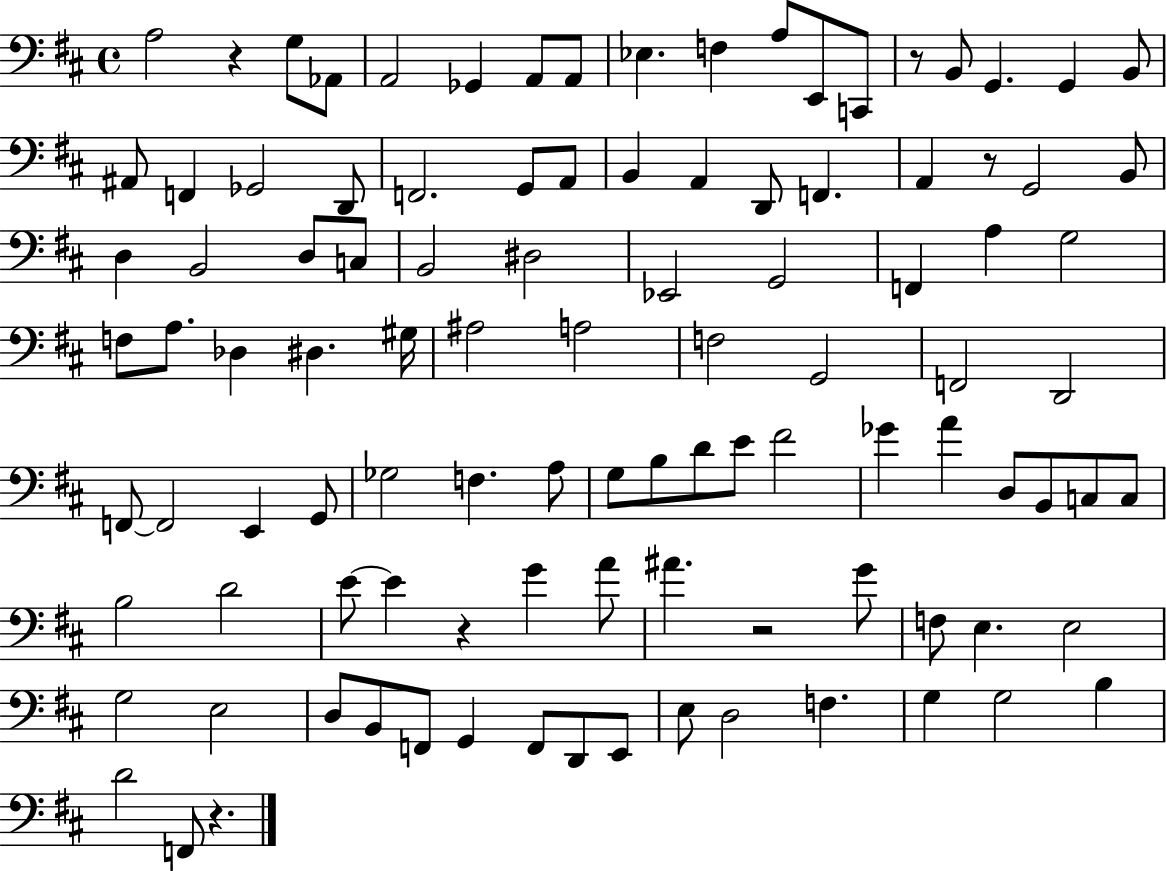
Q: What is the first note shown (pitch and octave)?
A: A3